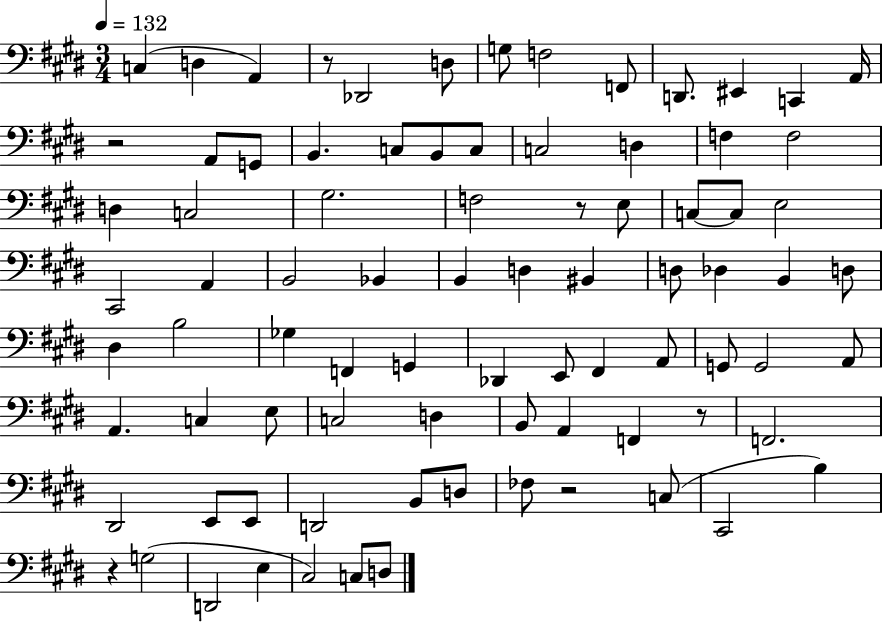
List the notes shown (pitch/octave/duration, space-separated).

C3/q D3/q A2/q R/e Db2/h D3/e G3/e F3/h F2/e D2/e. E#2/q C2/q A2/s R/h A2/e G2/e B2/q. C3/e B2/e C3/e C3/h D3/q F3/q F3/h D3/q C3/h G#3/h. F3/h R/e E3/e C3/e C3/e E3/h C#2/h A2/q B2/h Bb2/q B2/q D3/q B#2/q D3/e Db3/q B2/q D3/e D#3/q B3/h Gb3/q F2/q G2/q Db2/q E2/e F#2/q A2/e G2/e G2/h A2/e A2/q. C3/q E3/e C3/h D3/q B2/e A2/q F2/q R/e F2/h. D#2/h E2/e E2/e D2/h B2/e D3/e Fb3/e R/h C3/e C#2/h B3/q R/q G3/h D2/h E3/q C#3/h C3/e D3/e